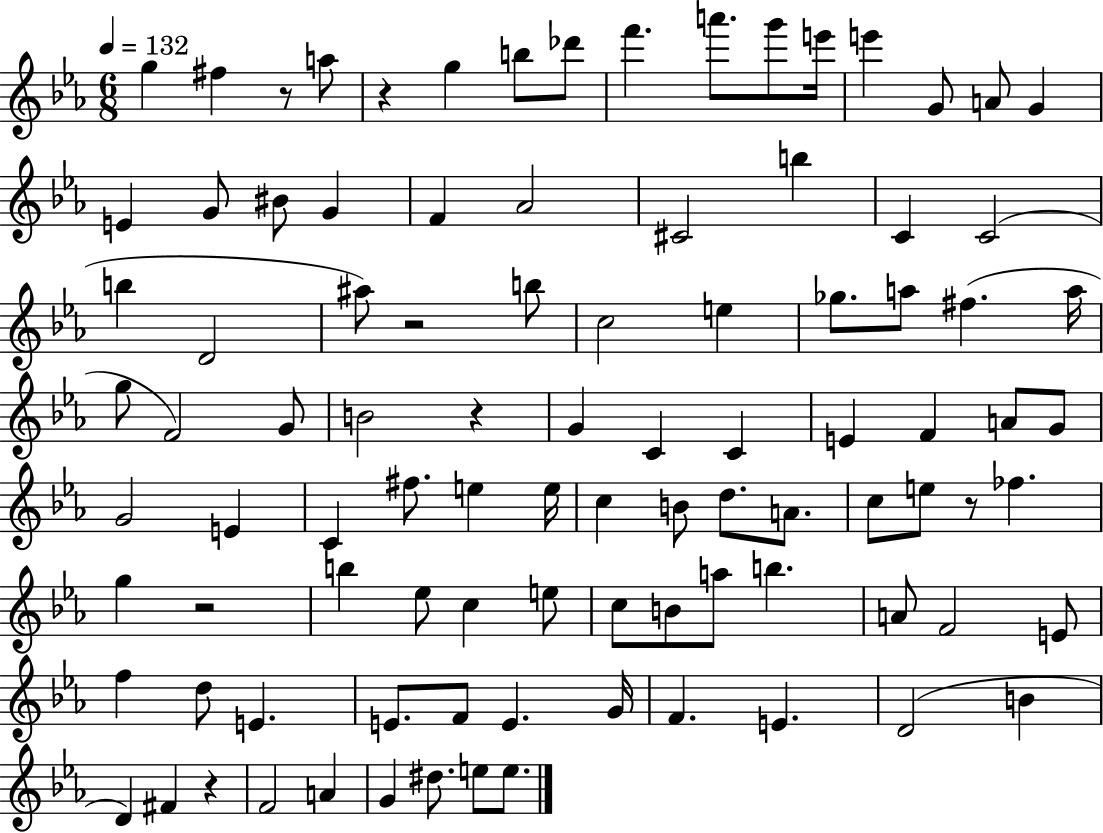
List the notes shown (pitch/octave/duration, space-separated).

G5/q F#5/q R/e A5/e R/q G5/q B5/e Db6/e F6/q. A6/e. G6/e E6/s E6/q G4/e A4/e G4/q E4/q G4/e B#4/e G4/q F4/q Ab4/h C#4/h B5/q C4/q C4/h B5/q D4/h A#5/e R/h B5/e C5/h E5/q Gb5/e. A5/e F#5/q. A5/s G5/e F4/h G4/e B4/h R/q G4/q C4/q C4/q E4/q F4/q A4/e G4/e G4/h E4/q C4/q F#5/e. E5/q E5/s C5/q B4/e D5/e. A4/e. C5/e E5/e R/e Fb5/q. G5/q R/h B5/q Eb5/e C5/q E5/e C5/e B4/e A5/e B5/q. A4/e F4/h E4/e F5/q D5/e E4/q. E4/e. F4/e E4/q. G4/s F4/q. E4/q. D4/h B4/q D4/q F#4/q R/q F4/h A4/q G4/q D#5/e. E5/e E5/e.